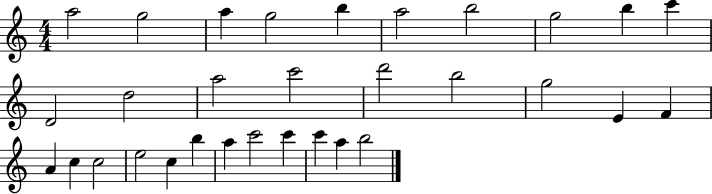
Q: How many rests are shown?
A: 0